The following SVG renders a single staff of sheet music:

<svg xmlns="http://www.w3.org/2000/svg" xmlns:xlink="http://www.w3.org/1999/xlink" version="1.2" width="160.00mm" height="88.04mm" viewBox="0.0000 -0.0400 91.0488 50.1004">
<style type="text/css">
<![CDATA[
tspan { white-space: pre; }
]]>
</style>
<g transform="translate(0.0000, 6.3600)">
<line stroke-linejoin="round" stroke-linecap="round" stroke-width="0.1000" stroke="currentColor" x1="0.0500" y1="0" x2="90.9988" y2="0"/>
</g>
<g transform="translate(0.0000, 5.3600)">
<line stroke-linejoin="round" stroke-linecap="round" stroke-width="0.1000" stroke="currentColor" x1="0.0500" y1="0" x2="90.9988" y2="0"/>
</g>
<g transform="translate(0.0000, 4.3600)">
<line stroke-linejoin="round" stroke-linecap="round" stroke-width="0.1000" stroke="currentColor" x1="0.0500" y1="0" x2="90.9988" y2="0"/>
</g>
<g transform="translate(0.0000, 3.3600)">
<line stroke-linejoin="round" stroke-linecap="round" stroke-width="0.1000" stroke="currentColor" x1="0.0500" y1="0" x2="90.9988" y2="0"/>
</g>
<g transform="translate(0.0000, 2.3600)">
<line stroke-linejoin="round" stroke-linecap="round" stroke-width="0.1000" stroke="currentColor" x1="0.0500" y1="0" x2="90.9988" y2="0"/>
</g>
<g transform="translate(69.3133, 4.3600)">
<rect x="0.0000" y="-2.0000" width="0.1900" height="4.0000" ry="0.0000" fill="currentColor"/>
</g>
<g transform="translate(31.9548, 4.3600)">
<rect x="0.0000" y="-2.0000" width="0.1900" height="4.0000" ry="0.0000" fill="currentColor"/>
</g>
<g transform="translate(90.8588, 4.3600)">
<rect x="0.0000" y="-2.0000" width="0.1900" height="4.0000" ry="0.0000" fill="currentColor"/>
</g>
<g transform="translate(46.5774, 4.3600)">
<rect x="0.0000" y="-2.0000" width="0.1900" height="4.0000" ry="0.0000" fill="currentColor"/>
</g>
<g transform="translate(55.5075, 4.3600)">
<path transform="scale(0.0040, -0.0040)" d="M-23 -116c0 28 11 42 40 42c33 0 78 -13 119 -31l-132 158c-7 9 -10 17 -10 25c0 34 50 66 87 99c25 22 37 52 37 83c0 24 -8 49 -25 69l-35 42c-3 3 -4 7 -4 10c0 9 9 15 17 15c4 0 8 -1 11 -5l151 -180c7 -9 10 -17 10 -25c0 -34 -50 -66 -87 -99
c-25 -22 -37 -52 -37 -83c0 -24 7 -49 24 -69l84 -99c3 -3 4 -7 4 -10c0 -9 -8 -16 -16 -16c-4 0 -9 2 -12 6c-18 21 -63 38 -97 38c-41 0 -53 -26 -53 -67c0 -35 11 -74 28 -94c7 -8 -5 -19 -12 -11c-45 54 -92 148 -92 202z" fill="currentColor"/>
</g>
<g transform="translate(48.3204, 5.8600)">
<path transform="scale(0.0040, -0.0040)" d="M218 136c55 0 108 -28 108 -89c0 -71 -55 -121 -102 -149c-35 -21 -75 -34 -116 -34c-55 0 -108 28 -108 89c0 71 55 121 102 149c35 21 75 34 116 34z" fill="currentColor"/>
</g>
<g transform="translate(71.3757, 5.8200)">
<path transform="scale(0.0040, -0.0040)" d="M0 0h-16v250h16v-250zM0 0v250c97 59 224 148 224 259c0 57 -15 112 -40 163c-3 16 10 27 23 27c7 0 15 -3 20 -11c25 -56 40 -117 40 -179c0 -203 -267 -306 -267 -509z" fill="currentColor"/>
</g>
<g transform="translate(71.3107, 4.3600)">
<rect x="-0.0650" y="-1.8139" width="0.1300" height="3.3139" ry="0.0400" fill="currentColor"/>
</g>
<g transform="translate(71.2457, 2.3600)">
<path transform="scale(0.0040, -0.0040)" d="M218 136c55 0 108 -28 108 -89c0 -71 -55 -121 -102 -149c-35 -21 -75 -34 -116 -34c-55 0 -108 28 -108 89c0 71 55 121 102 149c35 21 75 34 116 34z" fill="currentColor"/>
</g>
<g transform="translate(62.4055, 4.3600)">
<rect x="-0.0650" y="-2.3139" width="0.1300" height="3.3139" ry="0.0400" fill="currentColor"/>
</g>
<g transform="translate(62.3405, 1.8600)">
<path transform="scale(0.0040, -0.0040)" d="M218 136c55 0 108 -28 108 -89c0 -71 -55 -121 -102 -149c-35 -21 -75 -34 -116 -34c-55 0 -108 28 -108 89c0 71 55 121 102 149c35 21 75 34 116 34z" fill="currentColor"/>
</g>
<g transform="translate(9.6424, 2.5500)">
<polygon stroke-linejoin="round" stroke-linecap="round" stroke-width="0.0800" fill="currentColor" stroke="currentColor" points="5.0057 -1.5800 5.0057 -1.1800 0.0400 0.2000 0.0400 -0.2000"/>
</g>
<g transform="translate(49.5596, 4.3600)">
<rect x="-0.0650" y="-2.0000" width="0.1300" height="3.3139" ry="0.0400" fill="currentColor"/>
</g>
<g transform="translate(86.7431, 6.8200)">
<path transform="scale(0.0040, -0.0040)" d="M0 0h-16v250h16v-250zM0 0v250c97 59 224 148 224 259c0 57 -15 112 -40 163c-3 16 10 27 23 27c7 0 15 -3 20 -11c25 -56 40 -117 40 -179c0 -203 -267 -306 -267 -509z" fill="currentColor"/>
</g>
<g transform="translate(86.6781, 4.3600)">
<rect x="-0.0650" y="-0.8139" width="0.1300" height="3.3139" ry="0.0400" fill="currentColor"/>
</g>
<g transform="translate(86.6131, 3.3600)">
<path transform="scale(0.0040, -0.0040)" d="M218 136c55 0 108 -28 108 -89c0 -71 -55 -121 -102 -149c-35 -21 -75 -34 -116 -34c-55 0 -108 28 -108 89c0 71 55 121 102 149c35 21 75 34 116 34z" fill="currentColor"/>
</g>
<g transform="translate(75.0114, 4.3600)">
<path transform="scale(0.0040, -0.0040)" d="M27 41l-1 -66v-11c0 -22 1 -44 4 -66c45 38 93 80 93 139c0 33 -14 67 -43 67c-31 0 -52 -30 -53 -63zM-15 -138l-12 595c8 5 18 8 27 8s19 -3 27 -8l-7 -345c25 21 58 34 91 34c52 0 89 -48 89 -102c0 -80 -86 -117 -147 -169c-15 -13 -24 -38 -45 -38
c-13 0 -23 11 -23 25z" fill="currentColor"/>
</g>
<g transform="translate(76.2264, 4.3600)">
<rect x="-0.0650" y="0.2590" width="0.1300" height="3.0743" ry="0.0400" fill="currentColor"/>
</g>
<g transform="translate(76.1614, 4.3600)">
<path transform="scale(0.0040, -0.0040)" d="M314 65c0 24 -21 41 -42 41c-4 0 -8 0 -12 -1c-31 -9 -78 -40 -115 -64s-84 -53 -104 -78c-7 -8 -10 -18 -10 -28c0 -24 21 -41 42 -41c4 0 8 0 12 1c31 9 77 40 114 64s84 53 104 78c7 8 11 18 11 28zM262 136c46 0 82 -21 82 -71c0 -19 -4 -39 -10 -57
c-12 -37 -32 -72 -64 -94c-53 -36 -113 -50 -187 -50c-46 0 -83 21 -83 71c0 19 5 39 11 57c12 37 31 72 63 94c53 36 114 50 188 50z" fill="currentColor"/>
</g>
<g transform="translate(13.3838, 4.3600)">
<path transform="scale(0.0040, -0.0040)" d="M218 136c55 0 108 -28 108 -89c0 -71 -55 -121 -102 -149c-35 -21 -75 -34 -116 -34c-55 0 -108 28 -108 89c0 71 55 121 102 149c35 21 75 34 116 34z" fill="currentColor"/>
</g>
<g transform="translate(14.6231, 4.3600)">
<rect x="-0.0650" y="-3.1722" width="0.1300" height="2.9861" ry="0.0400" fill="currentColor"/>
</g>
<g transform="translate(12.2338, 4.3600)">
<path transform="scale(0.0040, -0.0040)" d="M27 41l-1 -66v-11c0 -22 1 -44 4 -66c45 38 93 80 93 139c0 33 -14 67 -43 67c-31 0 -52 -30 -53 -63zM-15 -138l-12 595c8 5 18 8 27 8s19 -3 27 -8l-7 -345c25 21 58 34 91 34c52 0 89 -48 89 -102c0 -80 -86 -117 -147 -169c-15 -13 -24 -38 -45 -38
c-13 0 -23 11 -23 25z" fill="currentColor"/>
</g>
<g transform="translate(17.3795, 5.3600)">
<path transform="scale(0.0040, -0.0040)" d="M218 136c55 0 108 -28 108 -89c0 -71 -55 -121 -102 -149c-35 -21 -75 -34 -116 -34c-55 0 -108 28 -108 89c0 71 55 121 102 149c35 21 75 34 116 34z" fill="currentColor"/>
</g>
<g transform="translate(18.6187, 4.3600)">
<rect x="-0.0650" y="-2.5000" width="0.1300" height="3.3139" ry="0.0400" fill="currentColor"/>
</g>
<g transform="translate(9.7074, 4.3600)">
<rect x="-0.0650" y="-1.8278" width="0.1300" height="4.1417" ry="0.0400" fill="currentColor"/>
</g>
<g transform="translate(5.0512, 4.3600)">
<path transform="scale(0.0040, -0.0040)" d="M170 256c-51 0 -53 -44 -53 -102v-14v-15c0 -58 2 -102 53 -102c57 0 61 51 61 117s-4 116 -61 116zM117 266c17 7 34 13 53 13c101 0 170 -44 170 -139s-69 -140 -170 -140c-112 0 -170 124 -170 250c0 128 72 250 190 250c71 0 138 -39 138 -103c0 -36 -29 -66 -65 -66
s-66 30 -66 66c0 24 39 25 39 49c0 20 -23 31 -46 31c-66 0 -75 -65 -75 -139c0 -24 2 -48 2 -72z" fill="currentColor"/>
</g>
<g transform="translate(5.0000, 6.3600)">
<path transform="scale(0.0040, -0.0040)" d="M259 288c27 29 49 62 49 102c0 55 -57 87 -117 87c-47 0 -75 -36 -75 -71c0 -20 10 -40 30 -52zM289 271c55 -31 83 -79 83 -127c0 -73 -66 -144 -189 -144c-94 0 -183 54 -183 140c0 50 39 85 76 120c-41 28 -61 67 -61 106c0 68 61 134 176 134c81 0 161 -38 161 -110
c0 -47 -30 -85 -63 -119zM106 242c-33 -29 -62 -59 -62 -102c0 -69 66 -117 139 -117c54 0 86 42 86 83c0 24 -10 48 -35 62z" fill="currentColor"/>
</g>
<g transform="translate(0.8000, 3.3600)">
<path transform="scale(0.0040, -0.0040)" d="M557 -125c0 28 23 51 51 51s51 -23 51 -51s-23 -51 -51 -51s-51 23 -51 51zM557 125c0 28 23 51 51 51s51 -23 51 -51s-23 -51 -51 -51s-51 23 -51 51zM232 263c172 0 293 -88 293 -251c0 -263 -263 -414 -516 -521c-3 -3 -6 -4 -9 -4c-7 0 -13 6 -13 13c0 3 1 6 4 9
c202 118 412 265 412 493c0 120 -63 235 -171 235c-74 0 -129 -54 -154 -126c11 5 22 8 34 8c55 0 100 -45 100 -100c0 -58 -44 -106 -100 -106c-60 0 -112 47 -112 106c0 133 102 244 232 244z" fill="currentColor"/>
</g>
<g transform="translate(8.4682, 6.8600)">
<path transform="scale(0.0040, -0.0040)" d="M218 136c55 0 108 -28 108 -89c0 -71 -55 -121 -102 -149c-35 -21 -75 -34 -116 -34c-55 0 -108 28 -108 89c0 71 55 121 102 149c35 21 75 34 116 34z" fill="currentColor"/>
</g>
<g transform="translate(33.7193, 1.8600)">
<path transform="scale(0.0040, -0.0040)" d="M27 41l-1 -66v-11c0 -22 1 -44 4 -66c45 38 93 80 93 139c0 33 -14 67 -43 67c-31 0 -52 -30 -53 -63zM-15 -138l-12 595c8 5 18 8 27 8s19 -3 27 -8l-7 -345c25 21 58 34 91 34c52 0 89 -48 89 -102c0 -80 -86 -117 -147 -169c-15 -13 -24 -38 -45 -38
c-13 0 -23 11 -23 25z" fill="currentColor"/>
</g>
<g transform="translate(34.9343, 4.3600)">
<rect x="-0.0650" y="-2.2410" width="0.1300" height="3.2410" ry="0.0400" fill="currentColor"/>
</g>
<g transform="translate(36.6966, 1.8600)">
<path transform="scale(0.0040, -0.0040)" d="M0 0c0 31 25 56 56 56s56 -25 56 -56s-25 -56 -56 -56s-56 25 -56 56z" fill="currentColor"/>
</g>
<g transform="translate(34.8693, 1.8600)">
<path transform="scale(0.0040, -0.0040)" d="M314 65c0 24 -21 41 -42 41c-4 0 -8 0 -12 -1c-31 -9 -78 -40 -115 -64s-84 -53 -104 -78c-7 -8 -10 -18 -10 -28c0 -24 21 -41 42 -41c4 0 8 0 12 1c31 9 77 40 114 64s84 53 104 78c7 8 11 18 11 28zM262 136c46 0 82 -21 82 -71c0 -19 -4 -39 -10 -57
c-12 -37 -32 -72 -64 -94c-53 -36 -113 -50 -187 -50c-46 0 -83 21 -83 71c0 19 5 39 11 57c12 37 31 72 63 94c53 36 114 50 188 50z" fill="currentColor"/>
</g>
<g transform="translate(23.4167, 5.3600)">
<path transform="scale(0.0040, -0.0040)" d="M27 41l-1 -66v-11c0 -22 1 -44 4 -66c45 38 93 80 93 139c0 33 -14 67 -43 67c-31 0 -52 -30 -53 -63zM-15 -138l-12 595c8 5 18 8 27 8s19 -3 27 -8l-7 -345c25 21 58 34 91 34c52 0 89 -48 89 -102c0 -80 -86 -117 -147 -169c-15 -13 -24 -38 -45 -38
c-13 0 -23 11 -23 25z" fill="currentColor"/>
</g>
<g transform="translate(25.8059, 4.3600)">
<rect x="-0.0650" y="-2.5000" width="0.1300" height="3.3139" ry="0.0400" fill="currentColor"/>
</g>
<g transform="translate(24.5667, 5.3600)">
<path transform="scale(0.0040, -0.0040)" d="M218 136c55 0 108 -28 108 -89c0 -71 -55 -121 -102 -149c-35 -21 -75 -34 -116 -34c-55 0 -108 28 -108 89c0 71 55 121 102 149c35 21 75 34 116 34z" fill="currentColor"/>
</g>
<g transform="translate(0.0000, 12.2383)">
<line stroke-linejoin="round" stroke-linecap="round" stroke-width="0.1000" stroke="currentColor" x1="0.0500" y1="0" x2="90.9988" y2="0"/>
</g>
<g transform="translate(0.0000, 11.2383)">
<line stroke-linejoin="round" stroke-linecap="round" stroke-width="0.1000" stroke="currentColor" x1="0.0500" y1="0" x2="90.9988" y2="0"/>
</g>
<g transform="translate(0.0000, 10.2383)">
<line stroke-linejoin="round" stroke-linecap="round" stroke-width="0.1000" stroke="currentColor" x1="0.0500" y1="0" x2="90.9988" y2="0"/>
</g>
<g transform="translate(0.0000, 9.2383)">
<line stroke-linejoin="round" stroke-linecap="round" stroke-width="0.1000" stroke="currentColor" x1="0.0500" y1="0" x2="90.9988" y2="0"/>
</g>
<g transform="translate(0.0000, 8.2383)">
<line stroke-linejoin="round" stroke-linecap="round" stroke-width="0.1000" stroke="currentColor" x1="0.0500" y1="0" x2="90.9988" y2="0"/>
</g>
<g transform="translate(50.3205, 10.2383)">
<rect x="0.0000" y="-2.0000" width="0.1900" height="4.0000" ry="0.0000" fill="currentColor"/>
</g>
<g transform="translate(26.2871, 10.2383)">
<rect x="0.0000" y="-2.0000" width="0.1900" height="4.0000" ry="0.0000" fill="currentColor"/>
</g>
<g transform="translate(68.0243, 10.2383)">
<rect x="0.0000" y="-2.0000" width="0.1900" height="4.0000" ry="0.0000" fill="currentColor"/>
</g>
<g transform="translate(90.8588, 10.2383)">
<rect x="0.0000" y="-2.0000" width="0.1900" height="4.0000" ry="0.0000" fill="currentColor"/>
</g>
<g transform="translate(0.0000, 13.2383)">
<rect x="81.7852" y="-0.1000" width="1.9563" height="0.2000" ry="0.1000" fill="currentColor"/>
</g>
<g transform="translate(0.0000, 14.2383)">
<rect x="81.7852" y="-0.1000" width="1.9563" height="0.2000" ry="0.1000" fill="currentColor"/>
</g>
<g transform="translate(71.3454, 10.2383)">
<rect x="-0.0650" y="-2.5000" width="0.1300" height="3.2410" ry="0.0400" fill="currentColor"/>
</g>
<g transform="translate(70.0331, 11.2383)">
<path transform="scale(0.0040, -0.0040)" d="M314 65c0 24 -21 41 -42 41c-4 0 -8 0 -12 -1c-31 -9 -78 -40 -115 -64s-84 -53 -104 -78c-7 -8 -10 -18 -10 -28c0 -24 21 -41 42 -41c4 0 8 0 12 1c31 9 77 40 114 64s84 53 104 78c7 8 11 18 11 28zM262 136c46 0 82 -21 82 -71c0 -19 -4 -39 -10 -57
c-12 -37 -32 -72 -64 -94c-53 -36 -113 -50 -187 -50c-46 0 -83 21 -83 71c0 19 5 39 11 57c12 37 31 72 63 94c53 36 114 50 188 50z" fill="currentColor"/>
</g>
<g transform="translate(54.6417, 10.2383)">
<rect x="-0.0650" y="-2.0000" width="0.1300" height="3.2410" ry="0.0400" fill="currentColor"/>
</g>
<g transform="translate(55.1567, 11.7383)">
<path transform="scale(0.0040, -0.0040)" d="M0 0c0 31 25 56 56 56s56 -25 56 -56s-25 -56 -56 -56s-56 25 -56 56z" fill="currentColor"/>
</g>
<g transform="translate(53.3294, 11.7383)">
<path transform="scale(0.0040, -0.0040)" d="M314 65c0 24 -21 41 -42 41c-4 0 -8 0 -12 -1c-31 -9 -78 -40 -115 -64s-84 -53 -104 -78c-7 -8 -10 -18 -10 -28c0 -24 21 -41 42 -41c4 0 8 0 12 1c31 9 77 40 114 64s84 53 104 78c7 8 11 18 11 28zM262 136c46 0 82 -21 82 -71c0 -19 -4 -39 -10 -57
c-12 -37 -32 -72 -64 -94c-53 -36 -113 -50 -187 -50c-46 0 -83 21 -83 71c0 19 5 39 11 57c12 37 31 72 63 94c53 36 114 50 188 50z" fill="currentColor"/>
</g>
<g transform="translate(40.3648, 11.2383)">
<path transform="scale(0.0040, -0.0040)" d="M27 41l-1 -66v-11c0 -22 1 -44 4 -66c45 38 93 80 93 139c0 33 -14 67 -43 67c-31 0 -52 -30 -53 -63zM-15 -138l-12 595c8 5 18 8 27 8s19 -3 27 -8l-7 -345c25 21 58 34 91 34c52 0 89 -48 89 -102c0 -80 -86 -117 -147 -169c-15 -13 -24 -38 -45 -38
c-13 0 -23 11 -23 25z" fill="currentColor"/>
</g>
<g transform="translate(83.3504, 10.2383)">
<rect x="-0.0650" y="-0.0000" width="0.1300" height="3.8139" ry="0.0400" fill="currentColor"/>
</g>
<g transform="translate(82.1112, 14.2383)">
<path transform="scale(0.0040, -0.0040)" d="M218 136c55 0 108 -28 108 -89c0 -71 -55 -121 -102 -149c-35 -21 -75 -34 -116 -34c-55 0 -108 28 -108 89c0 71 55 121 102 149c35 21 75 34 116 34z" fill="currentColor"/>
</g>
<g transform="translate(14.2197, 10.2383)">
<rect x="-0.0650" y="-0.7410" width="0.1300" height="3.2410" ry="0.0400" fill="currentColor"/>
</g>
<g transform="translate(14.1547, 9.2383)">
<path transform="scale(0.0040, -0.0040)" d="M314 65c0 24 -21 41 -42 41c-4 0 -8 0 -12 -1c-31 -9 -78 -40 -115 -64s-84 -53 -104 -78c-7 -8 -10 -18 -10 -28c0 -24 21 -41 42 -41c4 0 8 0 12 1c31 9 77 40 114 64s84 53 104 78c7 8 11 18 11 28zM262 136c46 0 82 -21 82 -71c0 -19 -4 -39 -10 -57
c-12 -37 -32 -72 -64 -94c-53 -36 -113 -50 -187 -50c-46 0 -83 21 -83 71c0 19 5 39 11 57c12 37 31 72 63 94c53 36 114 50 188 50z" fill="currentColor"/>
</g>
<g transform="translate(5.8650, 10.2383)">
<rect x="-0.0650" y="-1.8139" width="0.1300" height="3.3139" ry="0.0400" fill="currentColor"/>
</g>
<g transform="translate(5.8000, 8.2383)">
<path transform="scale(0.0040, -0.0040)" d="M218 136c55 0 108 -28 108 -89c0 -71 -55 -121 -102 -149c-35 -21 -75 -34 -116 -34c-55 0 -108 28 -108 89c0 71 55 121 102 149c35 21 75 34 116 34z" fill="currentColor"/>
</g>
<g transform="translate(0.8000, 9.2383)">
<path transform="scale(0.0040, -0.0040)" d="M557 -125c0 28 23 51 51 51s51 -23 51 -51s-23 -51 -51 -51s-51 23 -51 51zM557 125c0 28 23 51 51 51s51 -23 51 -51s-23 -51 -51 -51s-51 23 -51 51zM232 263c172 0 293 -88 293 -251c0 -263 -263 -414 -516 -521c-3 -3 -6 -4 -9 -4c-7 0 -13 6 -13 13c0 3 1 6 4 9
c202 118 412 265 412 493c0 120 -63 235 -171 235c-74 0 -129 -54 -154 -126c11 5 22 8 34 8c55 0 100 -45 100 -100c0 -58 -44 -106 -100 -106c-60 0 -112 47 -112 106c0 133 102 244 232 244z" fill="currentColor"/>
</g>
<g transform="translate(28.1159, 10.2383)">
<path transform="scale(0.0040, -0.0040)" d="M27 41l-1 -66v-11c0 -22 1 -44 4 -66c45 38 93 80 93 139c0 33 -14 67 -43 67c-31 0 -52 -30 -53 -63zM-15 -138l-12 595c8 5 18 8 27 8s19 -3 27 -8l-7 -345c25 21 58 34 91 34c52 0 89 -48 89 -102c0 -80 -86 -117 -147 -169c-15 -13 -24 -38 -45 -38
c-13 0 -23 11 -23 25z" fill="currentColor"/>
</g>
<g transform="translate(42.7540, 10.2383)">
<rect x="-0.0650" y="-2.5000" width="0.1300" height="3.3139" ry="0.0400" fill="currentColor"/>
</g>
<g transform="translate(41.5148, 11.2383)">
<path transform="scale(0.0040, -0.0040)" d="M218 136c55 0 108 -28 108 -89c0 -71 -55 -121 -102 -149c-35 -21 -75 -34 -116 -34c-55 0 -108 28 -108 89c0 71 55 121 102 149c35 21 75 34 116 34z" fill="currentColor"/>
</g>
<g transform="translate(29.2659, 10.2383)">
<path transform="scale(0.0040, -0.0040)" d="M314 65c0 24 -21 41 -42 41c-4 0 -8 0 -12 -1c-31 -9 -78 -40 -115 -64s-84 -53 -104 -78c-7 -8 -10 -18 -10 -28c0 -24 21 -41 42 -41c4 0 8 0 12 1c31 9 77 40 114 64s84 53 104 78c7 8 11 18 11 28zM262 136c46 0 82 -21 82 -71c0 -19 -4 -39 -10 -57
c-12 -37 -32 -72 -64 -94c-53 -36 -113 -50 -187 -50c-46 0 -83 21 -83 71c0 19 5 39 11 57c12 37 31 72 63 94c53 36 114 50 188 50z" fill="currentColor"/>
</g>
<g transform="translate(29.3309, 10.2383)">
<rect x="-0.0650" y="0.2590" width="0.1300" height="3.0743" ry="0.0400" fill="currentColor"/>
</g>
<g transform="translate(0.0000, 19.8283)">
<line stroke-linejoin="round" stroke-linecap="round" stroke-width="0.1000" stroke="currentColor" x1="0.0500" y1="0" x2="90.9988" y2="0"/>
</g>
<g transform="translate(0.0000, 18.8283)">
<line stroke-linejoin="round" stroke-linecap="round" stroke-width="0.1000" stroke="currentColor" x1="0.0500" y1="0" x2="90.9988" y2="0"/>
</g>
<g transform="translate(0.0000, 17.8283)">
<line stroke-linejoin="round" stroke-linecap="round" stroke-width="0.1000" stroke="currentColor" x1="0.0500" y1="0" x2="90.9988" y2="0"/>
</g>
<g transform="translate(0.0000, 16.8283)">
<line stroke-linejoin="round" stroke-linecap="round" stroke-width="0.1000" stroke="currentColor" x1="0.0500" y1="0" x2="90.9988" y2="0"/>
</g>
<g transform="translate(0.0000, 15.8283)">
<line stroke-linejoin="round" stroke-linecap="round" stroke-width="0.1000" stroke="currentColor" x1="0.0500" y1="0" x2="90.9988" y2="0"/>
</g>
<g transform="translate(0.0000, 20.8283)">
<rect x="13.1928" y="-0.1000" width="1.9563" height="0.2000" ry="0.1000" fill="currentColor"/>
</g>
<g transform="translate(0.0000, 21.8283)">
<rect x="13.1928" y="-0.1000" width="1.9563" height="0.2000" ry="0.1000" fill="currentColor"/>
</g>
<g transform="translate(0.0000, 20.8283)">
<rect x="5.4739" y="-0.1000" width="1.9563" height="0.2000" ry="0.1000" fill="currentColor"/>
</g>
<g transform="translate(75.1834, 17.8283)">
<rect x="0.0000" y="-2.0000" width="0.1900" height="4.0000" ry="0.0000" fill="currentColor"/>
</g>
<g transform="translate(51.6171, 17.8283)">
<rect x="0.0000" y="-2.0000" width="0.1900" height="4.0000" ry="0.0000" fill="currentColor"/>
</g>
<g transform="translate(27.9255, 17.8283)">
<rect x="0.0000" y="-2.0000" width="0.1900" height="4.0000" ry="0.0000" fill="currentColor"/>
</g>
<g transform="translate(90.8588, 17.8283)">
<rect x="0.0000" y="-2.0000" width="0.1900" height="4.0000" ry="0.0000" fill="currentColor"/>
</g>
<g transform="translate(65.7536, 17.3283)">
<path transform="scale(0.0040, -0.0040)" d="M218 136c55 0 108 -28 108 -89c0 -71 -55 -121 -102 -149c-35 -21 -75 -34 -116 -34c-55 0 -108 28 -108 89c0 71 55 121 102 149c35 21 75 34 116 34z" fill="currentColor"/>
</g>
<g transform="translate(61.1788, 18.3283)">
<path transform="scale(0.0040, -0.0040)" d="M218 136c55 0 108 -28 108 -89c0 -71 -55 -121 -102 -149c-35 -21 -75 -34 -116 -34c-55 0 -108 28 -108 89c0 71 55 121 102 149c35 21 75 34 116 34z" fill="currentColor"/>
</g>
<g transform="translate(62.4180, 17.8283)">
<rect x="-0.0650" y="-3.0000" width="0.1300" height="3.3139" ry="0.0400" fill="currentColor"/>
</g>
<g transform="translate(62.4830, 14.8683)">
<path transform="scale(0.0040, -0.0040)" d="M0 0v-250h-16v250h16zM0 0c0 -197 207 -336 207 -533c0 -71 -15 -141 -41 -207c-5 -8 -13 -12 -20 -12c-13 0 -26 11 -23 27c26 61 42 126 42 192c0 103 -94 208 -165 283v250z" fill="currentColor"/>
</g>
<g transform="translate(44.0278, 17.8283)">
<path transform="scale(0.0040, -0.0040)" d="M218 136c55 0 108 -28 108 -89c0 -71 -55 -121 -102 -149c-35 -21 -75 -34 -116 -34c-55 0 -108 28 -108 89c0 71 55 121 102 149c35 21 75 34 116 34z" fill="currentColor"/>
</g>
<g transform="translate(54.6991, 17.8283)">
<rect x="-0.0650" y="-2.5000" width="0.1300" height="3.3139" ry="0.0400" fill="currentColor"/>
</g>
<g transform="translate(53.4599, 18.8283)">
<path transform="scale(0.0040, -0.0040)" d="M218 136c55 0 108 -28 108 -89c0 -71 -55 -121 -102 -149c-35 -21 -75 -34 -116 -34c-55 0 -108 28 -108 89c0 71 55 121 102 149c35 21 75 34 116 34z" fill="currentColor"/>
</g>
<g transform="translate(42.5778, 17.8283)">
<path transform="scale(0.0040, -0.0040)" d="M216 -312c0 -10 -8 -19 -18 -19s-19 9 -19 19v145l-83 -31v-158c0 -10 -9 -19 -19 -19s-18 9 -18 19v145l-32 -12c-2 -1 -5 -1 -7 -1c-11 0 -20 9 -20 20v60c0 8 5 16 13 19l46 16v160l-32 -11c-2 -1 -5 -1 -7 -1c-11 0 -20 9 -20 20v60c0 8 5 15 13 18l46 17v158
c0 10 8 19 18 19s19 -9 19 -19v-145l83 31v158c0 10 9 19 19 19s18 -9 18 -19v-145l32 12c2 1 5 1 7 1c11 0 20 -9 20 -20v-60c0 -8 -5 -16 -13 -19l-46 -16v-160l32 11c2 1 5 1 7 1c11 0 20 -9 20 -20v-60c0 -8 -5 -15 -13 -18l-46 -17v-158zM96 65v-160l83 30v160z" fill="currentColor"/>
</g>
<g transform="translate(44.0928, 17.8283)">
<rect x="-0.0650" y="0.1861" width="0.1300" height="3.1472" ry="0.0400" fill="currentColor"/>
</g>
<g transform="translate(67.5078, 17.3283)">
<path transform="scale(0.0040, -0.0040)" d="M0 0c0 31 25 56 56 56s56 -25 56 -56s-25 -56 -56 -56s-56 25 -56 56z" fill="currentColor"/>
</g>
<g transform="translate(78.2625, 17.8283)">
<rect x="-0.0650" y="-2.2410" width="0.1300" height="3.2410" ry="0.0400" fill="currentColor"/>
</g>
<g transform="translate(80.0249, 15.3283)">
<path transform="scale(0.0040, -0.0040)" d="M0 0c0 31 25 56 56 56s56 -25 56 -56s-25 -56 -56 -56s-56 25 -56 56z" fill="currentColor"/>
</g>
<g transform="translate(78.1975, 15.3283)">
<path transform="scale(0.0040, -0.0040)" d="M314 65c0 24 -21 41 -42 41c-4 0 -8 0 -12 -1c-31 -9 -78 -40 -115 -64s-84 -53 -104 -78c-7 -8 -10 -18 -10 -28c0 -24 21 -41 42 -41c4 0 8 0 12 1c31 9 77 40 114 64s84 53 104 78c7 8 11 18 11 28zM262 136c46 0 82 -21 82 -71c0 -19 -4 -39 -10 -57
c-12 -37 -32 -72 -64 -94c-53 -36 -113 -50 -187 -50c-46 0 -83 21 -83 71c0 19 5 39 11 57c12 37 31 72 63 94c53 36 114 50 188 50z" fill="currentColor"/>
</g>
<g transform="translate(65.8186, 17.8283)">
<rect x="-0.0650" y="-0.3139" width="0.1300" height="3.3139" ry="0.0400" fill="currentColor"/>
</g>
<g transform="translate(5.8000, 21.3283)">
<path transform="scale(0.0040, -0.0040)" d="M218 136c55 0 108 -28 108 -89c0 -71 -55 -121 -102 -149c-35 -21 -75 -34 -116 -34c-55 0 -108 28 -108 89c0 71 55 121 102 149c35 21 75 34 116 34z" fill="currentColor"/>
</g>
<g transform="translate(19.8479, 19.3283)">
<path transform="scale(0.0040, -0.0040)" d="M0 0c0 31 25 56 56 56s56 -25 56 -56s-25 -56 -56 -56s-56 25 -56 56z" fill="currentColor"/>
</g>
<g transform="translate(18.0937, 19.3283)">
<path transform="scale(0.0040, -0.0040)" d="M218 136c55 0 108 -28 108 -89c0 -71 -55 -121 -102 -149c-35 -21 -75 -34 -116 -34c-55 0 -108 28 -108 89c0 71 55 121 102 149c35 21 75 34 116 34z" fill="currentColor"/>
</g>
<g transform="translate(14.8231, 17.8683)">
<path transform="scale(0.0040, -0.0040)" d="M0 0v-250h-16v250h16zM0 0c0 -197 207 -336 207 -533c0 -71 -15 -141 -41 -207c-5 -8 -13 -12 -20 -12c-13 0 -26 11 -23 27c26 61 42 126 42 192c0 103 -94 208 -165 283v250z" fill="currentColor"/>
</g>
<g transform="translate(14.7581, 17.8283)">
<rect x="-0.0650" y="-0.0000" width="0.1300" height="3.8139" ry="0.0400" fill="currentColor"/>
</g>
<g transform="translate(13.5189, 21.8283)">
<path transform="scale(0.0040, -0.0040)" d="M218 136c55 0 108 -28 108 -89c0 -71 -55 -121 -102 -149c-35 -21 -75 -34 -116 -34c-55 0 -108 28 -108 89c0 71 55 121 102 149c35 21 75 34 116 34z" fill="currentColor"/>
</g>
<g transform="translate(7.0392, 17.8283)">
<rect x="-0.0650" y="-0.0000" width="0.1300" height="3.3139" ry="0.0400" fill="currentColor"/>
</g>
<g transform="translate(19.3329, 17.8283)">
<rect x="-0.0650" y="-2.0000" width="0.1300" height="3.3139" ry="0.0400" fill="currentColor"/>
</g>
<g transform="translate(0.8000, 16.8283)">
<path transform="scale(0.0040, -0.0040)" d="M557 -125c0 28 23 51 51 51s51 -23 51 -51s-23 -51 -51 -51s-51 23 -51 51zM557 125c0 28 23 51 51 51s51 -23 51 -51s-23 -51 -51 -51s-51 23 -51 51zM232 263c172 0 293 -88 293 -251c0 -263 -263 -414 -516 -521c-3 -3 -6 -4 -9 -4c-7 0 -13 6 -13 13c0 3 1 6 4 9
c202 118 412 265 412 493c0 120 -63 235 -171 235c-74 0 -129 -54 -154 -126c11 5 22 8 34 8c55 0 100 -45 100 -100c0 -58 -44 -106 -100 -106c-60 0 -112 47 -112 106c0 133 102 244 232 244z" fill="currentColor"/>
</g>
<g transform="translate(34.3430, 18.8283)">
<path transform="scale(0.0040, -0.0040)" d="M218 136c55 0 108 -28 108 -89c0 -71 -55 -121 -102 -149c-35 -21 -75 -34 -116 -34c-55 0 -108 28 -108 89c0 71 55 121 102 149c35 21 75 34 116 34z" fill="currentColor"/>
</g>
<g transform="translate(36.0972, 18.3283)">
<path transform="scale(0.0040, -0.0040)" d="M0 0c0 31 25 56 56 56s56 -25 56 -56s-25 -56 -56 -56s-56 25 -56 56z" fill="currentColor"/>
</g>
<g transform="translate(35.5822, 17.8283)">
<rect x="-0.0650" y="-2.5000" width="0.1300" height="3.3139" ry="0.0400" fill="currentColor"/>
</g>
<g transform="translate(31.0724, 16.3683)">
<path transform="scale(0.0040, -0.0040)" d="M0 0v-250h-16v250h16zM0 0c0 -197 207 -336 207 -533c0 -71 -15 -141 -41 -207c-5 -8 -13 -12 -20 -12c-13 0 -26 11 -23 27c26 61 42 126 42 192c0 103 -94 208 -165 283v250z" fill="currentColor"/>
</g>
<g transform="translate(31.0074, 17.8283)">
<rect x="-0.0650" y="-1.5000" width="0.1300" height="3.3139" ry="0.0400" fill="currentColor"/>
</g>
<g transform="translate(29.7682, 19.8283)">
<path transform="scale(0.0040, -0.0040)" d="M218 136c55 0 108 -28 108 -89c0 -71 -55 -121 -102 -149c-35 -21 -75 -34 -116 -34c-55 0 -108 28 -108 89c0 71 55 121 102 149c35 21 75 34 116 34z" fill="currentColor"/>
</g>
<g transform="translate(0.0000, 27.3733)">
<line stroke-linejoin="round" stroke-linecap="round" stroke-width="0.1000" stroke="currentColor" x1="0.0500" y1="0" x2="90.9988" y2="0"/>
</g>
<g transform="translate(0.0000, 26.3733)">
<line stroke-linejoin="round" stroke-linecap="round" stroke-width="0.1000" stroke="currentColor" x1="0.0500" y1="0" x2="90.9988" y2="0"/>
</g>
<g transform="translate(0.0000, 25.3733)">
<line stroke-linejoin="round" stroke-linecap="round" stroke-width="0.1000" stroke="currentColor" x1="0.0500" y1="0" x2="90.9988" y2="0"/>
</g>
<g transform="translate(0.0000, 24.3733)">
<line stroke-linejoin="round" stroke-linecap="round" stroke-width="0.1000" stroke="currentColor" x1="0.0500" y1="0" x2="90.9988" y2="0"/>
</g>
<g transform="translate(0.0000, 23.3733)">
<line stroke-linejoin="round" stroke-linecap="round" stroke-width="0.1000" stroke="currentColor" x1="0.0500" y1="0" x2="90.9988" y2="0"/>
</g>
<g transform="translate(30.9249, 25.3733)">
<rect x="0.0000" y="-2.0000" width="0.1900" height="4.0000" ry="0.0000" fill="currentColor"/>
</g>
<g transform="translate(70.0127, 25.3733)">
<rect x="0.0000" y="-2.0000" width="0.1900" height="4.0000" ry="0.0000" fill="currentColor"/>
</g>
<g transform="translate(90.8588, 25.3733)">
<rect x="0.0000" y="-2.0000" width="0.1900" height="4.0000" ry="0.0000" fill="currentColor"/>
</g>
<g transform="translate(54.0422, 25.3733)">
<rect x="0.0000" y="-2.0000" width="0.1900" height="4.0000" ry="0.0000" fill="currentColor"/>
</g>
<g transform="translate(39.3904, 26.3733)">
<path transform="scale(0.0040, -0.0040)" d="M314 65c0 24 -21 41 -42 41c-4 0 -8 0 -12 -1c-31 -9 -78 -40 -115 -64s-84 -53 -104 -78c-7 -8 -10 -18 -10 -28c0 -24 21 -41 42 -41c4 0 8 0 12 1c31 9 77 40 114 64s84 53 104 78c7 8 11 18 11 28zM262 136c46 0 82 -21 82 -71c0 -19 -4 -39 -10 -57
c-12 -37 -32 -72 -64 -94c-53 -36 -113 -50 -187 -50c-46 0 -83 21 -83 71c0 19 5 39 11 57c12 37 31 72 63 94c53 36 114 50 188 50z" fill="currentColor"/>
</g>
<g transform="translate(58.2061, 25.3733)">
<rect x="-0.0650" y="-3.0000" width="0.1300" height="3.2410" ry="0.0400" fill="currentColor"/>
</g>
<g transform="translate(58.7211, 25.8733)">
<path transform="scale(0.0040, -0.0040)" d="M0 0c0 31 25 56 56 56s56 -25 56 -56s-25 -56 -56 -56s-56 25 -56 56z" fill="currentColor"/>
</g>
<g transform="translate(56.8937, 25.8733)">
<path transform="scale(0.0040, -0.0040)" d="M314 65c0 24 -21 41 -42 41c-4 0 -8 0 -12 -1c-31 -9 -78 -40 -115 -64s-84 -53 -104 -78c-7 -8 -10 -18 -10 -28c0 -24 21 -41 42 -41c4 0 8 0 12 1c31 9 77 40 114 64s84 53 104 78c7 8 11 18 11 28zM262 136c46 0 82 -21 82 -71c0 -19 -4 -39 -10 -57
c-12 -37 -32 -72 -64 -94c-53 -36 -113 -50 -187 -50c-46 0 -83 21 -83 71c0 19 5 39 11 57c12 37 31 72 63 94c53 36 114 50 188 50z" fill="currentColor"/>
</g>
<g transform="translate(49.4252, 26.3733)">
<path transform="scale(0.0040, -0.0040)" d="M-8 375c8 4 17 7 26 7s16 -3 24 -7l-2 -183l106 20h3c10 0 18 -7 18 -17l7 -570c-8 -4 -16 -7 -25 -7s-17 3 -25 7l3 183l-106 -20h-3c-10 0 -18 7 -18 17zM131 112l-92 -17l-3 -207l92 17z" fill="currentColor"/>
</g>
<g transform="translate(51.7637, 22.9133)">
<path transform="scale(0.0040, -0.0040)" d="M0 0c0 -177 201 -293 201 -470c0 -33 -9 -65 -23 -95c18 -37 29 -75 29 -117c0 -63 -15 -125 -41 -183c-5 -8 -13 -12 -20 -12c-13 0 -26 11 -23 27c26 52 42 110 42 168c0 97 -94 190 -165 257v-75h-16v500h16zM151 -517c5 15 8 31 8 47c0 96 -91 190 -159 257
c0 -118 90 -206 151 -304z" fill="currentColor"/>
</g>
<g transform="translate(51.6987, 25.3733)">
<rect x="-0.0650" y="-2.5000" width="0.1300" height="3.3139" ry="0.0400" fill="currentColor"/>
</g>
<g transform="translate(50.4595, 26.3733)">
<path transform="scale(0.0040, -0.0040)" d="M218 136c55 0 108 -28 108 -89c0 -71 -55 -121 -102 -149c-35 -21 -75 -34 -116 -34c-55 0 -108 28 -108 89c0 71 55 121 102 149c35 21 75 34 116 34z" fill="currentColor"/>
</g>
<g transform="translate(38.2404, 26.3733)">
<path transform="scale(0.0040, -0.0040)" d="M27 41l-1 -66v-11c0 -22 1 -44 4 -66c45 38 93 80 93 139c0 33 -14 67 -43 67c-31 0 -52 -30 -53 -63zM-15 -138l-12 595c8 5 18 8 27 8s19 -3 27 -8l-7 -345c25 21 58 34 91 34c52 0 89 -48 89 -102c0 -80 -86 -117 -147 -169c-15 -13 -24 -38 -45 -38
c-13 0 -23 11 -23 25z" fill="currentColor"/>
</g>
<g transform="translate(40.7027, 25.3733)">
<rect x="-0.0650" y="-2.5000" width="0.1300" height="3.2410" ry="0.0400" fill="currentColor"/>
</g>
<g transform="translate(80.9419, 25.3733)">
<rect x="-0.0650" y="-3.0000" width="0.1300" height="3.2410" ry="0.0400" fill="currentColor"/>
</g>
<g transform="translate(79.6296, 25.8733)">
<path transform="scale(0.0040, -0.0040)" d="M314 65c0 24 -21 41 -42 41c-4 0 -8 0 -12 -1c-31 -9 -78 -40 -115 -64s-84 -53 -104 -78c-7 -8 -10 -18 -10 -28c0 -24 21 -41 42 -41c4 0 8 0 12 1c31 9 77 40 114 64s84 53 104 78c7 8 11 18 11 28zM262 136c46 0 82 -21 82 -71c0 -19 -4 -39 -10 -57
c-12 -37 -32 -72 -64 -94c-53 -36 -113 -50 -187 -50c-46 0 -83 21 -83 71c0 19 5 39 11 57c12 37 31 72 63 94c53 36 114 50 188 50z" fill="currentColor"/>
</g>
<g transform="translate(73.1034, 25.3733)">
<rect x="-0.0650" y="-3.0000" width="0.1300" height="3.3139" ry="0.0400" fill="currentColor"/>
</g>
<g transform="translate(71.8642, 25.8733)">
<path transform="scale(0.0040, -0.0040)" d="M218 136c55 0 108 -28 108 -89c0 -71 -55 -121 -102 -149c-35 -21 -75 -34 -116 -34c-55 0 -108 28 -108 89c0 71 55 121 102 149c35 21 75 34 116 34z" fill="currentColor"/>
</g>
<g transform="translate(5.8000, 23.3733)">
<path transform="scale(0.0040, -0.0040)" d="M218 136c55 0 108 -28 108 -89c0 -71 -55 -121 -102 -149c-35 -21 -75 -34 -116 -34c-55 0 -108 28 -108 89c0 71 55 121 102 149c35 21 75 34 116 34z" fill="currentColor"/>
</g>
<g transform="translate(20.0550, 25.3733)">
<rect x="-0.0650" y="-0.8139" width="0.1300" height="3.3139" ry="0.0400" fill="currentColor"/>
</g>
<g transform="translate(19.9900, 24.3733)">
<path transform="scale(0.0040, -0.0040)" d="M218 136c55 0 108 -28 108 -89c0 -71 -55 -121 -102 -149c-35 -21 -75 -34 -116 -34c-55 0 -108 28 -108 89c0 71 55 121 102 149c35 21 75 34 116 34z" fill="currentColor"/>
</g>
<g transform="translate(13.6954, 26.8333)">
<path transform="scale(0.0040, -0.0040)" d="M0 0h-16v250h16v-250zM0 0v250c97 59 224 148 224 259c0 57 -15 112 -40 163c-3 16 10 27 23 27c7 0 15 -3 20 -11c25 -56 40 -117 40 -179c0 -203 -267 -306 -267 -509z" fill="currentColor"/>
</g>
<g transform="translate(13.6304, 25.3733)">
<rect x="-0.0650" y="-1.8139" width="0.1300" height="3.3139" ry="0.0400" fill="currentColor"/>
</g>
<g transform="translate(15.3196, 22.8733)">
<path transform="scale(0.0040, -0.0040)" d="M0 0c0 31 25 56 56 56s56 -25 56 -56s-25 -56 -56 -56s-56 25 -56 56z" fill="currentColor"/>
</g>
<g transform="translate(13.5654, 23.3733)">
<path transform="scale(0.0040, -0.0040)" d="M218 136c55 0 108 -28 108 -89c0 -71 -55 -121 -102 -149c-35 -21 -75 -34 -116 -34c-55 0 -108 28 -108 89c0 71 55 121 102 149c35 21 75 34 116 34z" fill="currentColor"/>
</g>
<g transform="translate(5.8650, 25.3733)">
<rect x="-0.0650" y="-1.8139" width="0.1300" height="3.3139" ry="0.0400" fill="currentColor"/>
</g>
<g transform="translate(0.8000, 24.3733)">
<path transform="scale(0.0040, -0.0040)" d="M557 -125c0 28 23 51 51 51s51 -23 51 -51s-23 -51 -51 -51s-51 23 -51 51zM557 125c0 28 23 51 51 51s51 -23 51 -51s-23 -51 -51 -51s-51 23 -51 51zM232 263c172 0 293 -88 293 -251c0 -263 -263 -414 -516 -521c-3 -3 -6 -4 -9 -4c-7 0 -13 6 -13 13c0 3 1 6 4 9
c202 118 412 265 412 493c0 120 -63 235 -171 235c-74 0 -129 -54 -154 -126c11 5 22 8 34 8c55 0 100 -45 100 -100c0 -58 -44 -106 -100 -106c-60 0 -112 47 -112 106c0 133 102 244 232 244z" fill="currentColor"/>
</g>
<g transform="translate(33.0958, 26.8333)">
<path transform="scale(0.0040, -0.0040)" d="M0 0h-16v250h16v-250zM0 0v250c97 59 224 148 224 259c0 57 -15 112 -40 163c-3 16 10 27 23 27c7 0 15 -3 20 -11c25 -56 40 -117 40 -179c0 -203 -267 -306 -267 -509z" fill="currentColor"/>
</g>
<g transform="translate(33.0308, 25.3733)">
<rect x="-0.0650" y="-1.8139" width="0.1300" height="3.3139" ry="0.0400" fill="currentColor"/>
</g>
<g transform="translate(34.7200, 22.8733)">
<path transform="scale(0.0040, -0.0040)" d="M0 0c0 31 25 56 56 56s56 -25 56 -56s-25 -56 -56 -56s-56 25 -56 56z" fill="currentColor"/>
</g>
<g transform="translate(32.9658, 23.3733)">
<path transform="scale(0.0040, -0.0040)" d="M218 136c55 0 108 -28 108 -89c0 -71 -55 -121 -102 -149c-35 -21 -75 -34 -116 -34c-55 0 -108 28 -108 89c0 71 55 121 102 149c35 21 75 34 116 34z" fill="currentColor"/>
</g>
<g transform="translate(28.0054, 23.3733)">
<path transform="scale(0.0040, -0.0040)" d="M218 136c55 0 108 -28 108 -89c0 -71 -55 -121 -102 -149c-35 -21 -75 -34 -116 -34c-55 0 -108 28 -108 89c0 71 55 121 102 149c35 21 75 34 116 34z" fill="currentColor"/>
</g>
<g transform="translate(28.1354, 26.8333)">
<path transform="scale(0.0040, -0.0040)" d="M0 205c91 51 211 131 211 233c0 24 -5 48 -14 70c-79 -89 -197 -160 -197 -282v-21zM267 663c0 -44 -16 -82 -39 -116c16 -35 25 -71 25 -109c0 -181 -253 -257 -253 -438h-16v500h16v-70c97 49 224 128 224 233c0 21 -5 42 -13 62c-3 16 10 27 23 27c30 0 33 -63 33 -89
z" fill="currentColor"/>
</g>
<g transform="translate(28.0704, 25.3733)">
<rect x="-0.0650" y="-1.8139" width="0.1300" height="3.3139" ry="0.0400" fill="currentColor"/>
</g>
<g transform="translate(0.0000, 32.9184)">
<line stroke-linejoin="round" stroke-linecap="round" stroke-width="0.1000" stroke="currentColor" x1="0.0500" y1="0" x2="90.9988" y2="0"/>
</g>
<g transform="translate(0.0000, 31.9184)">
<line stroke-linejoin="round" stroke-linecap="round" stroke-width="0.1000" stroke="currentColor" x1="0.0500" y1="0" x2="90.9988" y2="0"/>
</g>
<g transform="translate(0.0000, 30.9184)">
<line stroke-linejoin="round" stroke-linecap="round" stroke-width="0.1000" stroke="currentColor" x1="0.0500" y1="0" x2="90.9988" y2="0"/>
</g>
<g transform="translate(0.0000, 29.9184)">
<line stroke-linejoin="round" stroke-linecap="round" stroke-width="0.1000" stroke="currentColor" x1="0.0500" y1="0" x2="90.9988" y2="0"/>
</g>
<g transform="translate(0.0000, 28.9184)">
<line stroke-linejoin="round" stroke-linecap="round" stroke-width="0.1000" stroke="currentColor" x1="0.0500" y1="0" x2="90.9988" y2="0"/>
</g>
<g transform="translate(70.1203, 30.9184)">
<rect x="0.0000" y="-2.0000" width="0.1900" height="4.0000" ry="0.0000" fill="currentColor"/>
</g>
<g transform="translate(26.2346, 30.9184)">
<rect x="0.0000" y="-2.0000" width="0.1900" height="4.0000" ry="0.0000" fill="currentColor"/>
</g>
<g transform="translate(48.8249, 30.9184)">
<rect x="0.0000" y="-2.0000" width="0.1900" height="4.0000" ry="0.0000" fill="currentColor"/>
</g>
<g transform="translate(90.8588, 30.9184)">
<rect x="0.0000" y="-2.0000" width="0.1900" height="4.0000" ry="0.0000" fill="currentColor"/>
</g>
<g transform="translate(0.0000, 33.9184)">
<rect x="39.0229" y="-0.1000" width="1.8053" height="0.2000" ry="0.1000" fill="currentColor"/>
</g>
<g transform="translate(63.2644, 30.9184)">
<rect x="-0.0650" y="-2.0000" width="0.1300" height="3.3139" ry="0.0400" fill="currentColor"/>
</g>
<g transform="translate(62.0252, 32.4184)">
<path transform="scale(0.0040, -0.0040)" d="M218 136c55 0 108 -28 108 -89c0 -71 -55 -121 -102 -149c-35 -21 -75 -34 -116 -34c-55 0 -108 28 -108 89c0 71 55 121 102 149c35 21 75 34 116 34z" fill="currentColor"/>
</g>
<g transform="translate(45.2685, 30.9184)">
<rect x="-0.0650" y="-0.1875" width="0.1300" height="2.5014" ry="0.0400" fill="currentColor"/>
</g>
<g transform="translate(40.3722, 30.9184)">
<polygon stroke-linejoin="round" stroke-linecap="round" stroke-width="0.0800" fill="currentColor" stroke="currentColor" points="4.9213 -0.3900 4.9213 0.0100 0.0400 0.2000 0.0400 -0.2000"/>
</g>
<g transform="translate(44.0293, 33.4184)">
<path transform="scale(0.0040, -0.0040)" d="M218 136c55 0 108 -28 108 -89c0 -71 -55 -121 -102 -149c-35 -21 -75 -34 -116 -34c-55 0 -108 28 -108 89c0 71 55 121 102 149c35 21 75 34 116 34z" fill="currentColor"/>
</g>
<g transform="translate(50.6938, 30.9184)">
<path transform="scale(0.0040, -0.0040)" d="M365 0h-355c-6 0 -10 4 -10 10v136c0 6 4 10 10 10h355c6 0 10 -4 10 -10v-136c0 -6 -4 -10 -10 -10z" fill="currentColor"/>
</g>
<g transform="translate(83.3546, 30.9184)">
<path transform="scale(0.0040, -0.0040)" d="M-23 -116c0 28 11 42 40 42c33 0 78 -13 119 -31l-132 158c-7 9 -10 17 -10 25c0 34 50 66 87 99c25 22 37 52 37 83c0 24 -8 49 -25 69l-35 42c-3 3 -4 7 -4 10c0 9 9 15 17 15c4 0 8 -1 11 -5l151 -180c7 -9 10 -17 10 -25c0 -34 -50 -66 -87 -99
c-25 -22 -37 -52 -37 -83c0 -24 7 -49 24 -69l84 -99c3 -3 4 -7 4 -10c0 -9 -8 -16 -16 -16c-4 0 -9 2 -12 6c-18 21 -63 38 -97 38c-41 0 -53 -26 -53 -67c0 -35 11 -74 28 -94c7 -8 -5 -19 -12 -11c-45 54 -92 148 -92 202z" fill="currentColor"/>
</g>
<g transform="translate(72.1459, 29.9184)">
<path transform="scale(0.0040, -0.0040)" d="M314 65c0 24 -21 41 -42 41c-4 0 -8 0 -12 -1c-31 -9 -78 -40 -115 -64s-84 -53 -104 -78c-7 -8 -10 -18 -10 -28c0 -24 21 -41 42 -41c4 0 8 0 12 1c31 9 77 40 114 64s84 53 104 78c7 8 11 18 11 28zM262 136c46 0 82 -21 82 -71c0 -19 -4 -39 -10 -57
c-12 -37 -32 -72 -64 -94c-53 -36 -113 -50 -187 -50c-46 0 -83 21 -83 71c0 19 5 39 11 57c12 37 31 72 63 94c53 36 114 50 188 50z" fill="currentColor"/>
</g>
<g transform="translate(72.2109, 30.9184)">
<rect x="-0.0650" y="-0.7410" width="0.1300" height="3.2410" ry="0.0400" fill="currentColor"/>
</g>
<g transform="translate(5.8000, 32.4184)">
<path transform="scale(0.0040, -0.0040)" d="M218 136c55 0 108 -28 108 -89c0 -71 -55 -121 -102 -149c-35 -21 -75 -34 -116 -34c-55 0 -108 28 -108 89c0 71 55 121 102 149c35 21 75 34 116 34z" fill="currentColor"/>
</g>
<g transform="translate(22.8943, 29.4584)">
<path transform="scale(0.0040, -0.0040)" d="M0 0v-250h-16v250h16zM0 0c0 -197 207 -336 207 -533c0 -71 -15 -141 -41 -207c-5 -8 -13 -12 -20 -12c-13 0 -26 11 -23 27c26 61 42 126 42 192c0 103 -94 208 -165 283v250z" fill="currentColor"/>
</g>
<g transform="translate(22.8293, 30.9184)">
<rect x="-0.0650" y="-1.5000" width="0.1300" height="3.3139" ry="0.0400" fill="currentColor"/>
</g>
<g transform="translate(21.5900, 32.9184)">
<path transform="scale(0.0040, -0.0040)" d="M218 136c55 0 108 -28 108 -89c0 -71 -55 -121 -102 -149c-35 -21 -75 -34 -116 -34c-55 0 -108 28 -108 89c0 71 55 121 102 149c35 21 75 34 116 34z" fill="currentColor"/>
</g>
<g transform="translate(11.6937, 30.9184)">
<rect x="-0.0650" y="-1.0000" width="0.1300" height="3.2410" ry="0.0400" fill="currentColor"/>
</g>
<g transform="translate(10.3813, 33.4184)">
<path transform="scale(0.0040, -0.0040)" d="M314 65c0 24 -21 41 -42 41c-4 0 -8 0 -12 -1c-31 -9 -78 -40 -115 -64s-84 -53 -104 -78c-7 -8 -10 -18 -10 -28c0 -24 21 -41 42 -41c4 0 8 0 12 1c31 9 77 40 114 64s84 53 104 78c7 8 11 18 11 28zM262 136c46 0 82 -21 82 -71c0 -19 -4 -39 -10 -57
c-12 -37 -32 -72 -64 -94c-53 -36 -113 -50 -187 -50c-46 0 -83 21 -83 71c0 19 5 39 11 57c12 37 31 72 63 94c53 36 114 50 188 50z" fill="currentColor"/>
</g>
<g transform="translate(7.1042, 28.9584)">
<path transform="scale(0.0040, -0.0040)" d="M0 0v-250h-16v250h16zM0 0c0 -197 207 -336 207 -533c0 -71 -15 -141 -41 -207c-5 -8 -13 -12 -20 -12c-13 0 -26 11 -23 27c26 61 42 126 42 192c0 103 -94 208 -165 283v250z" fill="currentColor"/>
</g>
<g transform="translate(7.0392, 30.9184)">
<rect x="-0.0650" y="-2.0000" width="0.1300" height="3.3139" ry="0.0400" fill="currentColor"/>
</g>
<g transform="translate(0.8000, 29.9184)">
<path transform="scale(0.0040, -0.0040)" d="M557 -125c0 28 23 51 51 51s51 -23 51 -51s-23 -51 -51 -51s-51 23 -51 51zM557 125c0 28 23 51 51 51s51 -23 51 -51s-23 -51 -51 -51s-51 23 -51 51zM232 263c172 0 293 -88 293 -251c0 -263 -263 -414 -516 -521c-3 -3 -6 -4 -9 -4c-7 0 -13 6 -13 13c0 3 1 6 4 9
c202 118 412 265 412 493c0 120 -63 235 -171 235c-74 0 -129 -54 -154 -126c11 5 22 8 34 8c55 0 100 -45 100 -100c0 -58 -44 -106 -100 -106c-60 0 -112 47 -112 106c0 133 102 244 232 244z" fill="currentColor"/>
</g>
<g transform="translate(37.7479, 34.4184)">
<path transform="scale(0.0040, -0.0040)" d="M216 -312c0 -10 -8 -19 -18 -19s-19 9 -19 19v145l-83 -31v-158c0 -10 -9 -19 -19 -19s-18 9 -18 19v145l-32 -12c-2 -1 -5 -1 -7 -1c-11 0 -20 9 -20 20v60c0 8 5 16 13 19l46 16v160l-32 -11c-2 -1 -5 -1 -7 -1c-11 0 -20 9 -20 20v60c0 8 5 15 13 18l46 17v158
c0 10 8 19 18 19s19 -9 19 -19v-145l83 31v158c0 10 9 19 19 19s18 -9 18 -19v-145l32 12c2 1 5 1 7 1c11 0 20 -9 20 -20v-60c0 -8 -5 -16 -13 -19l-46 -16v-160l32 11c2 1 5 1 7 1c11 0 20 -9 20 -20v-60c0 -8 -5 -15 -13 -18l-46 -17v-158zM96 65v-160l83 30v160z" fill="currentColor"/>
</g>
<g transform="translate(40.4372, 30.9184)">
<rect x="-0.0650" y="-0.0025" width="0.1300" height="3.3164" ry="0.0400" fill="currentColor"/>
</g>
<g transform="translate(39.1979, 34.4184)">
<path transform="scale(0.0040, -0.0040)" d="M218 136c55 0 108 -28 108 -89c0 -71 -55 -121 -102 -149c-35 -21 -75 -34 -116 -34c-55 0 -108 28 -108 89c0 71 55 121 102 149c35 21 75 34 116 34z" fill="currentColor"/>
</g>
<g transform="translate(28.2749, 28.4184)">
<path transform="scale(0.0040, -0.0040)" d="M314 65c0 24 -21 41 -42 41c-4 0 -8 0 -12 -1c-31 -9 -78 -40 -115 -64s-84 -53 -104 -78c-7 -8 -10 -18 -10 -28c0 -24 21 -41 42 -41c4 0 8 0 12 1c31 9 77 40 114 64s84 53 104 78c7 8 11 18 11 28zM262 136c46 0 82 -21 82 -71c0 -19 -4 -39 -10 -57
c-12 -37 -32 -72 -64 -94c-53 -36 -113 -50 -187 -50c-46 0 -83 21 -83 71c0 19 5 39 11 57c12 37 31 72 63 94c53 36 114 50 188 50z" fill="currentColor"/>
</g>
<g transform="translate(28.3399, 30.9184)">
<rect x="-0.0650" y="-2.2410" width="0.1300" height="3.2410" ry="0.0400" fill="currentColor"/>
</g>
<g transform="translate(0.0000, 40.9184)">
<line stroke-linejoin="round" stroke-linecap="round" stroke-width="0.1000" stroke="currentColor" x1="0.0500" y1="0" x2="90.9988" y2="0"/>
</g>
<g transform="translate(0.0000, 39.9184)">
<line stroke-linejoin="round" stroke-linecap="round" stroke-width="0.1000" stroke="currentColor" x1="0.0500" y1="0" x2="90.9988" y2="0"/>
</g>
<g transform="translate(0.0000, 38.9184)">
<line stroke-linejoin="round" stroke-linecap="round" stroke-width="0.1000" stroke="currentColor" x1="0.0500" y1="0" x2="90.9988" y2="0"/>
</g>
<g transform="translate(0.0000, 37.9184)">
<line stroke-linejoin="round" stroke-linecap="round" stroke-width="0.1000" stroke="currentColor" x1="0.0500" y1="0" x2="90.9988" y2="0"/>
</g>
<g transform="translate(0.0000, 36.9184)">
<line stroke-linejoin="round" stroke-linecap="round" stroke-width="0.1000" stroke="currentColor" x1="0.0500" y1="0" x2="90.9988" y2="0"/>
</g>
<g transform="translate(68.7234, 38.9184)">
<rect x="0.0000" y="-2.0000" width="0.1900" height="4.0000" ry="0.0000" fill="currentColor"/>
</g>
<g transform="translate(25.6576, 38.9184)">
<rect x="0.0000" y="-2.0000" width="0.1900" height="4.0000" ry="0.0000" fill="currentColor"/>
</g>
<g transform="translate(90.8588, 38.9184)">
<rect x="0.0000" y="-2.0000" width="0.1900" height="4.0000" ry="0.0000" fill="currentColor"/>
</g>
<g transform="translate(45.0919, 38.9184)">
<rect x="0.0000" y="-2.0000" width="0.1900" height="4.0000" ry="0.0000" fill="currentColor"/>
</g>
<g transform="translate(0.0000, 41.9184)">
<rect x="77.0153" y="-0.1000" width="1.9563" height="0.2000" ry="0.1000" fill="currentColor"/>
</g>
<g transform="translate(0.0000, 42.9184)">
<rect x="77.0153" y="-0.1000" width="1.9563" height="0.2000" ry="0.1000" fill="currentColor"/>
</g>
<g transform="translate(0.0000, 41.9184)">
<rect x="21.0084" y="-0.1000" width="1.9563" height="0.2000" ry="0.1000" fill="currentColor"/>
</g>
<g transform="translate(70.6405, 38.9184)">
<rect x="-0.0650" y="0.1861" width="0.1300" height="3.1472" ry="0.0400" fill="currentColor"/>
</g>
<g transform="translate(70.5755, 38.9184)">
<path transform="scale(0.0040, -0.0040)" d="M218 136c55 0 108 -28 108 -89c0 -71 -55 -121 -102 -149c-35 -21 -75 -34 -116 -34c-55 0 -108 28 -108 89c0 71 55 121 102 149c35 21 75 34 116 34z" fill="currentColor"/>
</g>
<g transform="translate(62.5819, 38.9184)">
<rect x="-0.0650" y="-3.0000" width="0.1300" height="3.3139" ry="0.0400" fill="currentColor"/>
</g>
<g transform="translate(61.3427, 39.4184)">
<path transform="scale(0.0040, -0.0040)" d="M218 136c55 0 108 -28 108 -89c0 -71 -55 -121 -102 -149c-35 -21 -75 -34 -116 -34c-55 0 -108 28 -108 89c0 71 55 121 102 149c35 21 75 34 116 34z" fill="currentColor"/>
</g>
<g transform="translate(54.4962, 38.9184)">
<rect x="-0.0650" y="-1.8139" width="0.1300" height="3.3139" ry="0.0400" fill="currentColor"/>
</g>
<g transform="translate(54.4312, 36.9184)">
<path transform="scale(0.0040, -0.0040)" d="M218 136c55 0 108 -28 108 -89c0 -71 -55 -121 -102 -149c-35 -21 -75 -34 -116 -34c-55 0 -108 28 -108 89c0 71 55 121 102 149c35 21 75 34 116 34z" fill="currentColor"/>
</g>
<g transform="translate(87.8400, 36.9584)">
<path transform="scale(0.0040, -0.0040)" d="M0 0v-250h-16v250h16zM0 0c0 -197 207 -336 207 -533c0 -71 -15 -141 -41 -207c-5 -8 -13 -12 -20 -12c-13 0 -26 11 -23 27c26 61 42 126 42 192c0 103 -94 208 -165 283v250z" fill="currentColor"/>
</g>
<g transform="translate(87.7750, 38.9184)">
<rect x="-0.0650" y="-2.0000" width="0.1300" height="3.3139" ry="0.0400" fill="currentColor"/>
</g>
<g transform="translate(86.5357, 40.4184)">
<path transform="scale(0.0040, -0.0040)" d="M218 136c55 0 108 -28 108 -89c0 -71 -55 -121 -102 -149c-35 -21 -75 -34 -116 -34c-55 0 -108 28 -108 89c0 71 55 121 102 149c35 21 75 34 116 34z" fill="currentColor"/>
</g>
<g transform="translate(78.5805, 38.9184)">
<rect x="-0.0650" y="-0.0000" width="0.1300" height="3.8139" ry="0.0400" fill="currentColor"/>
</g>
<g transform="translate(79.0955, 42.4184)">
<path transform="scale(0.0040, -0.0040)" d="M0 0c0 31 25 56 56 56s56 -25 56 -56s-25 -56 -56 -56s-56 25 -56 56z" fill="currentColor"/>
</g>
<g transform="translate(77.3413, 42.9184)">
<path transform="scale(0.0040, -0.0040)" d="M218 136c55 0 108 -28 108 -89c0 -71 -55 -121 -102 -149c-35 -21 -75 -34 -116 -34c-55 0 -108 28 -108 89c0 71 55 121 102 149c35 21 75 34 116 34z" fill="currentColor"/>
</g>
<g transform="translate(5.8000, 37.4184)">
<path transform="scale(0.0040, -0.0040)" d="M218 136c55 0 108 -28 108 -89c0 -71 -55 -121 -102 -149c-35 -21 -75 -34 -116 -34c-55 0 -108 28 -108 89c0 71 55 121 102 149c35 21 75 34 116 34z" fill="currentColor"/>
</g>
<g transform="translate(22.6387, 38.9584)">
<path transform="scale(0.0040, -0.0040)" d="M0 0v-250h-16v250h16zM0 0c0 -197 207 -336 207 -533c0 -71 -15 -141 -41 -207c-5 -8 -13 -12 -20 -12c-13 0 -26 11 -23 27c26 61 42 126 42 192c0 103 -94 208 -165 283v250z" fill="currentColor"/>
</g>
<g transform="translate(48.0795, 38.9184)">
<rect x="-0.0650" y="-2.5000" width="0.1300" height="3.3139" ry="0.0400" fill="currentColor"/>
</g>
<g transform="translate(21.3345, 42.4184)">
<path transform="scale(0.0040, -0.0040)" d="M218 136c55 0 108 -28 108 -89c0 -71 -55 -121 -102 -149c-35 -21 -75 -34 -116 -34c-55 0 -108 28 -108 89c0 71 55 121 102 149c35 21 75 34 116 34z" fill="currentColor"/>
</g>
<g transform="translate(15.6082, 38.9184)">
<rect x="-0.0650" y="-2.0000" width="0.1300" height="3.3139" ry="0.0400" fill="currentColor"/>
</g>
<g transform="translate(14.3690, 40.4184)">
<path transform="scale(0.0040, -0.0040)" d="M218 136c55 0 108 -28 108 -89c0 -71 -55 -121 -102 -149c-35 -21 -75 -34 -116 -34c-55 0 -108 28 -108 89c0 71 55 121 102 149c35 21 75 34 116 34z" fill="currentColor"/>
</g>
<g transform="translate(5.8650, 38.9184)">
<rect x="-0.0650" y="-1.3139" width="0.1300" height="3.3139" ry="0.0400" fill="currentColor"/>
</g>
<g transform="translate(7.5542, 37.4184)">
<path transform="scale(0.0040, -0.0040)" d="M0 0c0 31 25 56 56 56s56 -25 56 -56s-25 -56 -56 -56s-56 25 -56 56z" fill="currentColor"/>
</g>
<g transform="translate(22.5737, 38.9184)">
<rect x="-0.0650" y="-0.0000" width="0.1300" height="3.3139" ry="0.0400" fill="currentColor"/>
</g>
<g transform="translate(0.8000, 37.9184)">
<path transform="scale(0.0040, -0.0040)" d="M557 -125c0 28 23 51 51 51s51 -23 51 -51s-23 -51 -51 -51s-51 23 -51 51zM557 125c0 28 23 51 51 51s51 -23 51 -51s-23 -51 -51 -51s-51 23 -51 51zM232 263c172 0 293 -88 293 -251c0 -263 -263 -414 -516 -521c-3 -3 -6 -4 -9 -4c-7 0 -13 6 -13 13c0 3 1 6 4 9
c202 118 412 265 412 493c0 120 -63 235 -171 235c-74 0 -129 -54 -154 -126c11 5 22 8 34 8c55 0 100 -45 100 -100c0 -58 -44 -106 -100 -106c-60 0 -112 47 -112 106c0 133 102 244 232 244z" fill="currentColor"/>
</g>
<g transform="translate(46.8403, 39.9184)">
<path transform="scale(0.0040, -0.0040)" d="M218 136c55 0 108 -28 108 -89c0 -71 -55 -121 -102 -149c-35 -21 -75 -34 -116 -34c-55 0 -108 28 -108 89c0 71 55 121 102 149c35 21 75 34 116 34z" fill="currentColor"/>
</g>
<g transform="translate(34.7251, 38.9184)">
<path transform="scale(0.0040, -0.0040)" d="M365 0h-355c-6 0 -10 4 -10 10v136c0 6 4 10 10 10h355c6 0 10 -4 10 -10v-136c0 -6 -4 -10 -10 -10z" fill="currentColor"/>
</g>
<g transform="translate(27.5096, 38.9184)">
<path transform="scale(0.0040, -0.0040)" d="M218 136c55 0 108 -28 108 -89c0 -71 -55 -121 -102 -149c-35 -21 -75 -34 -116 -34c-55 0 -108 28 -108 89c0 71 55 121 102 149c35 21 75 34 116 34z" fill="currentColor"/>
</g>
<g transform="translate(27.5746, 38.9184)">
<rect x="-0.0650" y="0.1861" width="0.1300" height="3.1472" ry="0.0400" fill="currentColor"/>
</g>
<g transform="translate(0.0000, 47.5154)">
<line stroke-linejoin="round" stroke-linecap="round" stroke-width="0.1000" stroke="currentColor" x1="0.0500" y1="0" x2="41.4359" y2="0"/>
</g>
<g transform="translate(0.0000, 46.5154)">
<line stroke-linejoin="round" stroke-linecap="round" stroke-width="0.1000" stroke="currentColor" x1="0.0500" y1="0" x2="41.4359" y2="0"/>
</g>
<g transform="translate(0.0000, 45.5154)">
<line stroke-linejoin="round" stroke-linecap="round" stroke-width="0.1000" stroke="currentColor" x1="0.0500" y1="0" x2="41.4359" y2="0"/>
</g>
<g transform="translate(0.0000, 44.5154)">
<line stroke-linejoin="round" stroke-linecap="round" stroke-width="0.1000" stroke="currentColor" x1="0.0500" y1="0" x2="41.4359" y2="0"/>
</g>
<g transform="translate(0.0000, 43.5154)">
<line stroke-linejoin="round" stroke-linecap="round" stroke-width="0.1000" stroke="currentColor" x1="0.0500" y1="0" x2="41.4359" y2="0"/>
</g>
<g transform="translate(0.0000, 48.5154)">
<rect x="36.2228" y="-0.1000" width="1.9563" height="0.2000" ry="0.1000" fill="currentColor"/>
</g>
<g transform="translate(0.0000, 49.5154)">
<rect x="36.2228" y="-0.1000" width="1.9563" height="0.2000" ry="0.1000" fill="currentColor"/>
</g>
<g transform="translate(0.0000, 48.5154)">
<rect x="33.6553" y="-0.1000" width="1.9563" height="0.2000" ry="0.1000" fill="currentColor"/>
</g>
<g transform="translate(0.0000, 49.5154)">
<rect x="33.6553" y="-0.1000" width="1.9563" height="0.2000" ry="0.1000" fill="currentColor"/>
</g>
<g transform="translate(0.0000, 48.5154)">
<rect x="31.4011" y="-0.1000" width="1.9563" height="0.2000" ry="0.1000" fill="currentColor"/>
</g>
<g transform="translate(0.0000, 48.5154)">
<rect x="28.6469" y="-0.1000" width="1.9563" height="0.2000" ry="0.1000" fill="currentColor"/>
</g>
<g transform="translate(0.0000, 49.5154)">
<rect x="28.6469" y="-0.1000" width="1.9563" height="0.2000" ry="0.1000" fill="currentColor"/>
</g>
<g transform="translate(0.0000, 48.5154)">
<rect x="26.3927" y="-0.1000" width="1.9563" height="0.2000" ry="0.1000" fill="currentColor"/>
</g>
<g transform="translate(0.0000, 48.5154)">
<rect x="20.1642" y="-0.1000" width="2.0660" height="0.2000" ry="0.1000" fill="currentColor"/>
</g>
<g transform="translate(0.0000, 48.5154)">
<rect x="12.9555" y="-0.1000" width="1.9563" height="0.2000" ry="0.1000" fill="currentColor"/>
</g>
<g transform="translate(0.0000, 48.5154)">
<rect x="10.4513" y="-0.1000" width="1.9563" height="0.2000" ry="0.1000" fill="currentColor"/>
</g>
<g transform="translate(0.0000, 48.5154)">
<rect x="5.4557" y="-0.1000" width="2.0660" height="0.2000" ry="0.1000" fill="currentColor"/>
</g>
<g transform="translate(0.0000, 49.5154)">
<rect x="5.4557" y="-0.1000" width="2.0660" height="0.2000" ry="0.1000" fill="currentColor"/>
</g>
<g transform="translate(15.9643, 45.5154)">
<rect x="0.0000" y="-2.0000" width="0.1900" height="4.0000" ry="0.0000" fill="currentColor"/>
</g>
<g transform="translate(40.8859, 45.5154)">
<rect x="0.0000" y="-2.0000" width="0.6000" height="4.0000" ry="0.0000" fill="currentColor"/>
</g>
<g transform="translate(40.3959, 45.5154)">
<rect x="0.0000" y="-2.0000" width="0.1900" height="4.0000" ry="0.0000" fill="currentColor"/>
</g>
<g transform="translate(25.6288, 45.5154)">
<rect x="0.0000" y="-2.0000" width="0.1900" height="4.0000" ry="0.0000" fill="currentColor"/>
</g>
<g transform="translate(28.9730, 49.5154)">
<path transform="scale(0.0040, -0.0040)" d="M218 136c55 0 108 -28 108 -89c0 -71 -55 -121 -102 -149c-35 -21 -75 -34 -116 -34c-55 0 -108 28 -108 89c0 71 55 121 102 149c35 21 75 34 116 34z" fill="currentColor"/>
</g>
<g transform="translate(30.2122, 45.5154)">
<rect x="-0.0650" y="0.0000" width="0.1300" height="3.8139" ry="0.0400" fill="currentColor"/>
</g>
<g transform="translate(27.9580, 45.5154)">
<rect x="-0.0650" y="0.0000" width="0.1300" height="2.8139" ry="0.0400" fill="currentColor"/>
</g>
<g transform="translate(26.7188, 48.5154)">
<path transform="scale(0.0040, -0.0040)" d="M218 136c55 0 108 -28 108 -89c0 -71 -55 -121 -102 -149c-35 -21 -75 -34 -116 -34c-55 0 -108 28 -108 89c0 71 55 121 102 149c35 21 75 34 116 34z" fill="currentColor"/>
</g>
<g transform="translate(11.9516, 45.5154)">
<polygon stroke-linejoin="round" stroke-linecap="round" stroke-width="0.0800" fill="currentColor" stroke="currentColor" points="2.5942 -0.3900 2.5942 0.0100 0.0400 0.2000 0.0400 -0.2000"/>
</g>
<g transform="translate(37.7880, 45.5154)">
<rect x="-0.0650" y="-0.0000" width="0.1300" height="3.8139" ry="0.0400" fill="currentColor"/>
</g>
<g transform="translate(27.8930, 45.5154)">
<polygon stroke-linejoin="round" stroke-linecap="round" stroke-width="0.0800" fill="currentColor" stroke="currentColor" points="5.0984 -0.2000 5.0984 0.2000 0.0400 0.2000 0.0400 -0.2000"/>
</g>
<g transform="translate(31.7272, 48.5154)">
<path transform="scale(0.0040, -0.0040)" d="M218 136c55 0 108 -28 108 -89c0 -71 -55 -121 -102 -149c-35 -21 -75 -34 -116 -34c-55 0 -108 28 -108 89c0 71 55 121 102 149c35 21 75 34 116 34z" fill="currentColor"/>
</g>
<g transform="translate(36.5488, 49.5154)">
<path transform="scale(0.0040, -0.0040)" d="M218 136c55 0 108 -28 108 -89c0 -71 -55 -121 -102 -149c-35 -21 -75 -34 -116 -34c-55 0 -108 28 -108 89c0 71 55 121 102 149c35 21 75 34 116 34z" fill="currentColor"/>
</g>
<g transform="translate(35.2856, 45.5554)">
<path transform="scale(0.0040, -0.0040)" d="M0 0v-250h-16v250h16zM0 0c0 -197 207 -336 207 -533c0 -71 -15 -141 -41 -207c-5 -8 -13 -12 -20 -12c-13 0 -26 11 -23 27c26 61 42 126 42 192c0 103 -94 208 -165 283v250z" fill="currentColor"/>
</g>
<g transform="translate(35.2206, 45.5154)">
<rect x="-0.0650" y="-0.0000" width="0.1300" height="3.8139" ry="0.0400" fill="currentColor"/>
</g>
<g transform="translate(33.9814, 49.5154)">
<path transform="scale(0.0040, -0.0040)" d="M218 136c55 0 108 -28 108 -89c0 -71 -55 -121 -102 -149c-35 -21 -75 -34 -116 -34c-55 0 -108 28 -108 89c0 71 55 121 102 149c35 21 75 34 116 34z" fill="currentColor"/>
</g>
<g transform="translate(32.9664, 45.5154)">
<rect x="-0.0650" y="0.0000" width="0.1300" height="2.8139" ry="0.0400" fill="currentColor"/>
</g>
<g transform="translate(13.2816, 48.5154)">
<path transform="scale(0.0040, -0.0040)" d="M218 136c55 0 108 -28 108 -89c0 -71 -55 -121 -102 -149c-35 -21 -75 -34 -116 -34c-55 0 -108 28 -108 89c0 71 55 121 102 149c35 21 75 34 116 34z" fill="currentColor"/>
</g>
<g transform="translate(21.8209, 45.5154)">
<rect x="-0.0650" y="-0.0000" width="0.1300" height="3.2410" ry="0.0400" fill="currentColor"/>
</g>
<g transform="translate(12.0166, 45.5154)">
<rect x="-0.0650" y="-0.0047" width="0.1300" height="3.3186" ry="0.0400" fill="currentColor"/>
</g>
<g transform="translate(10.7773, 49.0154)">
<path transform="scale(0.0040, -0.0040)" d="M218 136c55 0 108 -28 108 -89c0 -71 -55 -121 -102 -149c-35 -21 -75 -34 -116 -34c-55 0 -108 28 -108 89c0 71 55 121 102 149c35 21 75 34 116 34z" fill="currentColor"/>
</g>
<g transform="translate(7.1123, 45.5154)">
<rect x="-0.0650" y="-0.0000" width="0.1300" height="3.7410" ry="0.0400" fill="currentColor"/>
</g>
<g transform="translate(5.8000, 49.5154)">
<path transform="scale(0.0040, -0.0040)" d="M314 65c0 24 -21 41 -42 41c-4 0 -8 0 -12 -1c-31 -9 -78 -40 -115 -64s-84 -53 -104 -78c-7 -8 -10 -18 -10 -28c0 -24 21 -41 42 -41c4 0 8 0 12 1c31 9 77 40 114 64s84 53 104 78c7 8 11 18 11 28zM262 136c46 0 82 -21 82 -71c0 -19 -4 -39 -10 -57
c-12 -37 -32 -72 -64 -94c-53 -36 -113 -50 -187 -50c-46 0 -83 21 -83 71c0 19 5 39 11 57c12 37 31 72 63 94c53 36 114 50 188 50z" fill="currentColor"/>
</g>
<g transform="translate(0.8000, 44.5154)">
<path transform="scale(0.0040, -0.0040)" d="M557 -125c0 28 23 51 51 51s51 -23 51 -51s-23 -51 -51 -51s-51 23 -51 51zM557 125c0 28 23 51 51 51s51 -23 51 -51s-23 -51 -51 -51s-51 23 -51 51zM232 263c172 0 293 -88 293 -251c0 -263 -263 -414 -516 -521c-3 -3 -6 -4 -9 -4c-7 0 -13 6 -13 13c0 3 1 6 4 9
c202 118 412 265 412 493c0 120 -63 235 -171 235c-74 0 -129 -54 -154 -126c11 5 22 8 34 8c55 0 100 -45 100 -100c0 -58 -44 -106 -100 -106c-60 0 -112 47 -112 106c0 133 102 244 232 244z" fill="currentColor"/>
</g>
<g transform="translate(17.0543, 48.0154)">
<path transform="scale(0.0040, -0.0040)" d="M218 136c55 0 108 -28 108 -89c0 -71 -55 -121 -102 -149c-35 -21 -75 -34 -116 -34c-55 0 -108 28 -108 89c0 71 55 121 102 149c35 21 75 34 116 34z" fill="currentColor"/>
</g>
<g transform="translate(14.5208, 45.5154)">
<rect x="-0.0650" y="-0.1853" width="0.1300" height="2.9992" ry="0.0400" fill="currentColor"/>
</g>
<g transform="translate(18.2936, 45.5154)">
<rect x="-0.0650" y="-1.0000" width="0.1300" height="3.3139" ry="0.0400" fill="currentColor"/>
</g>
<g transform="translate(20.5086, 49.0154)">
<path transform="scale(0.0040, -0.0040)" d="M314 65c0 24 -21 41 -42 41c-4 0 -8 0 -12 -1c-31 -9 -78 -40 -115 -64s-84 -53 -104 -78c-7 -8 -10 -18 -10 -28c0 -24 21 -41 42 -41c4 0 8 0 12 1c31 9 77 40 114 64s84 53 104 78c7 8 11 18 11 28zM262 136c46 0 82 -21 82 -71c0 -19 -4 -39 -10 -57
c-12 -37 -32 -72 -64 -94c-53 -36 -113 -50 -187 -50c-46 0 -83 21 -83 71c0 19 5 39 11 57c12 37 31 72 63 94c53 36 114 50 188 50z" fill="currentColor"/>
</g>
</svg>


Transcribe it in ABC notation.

X:1
T:
M:6/8
L:1/8
K:C clef=bass
F,, _D, B,,2 _B,,2 | _B,6 | A,,2 z2 B,2 | A, _D,4 F, |
A,2 F,4 | _D,4 _B,,2 | A,,6 | B,,4 C,,2 |
D,,2 C,, A,,3 | G,, B,,3 ^D,2 | B,,2 C, E,3 | B,6 |
A,2 A,3/2 F,2 A,/2 | A,3/2 _B,,4 =B,,/2 | C,6 | C,2 C,4 |
A,, F,,4 G,, | B,4 ^D,, F,, | z4 A,,2 | F,4 z2 |
G,3 A,,2 D,, | D,2 z4 | B,,2 A,2 C,2 | D,2 C,,3 A,, |
C,,4 D,, E,, | F,,2 D,,4 | E,, C,, E,, C,, C,,2 |]